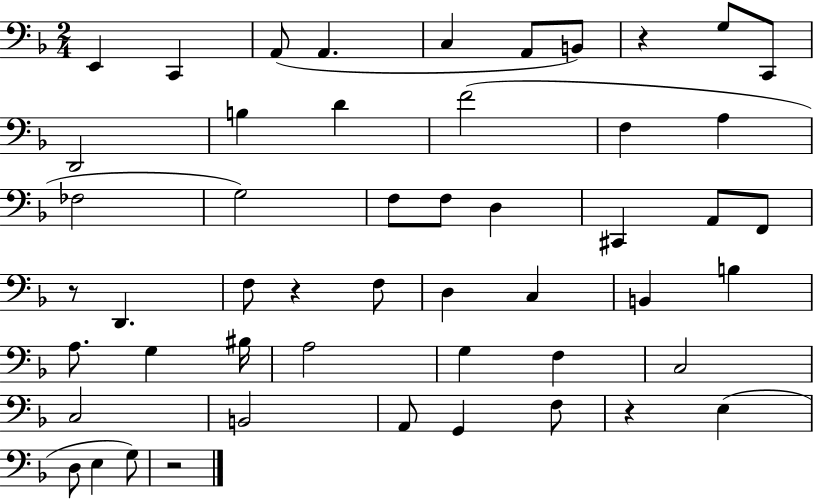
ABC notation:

X:1
T:
M:2/4
L:1/8
K:F clef=bass
E,,2 C,,2 | (A,, A,,3 | C,2 A,, =B,,) | z2 G, C,, |
D,,4 | =B,2 D2 | (F4 | F,2 A,2 |
_F,4 | G,4) | F, F, D,2 | ^C,,2 A,, F,, |
z D,,3 | F, z2 F, | D,2 C,2 | =B,,2 =B,2 |
A,3/2 G,2 ^B,/2 | A,4 | G,2 F,2 | C,4 |
C,4 | =B,,4 | A,, G,,2 F, | z2 (E,2 |
D, E,2 G,) | z4 |]